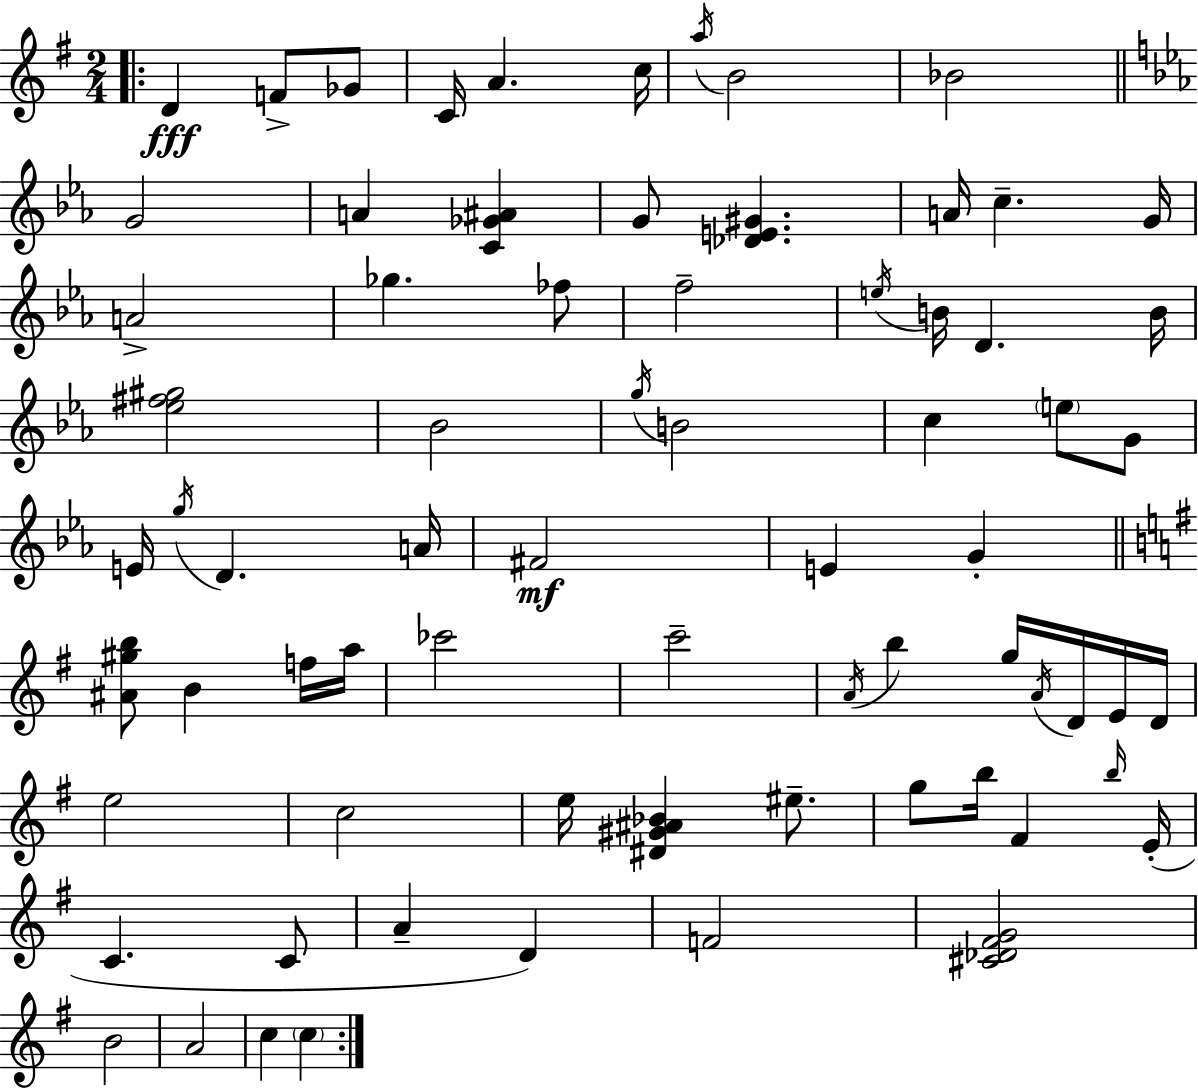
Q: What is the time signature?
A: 2/4